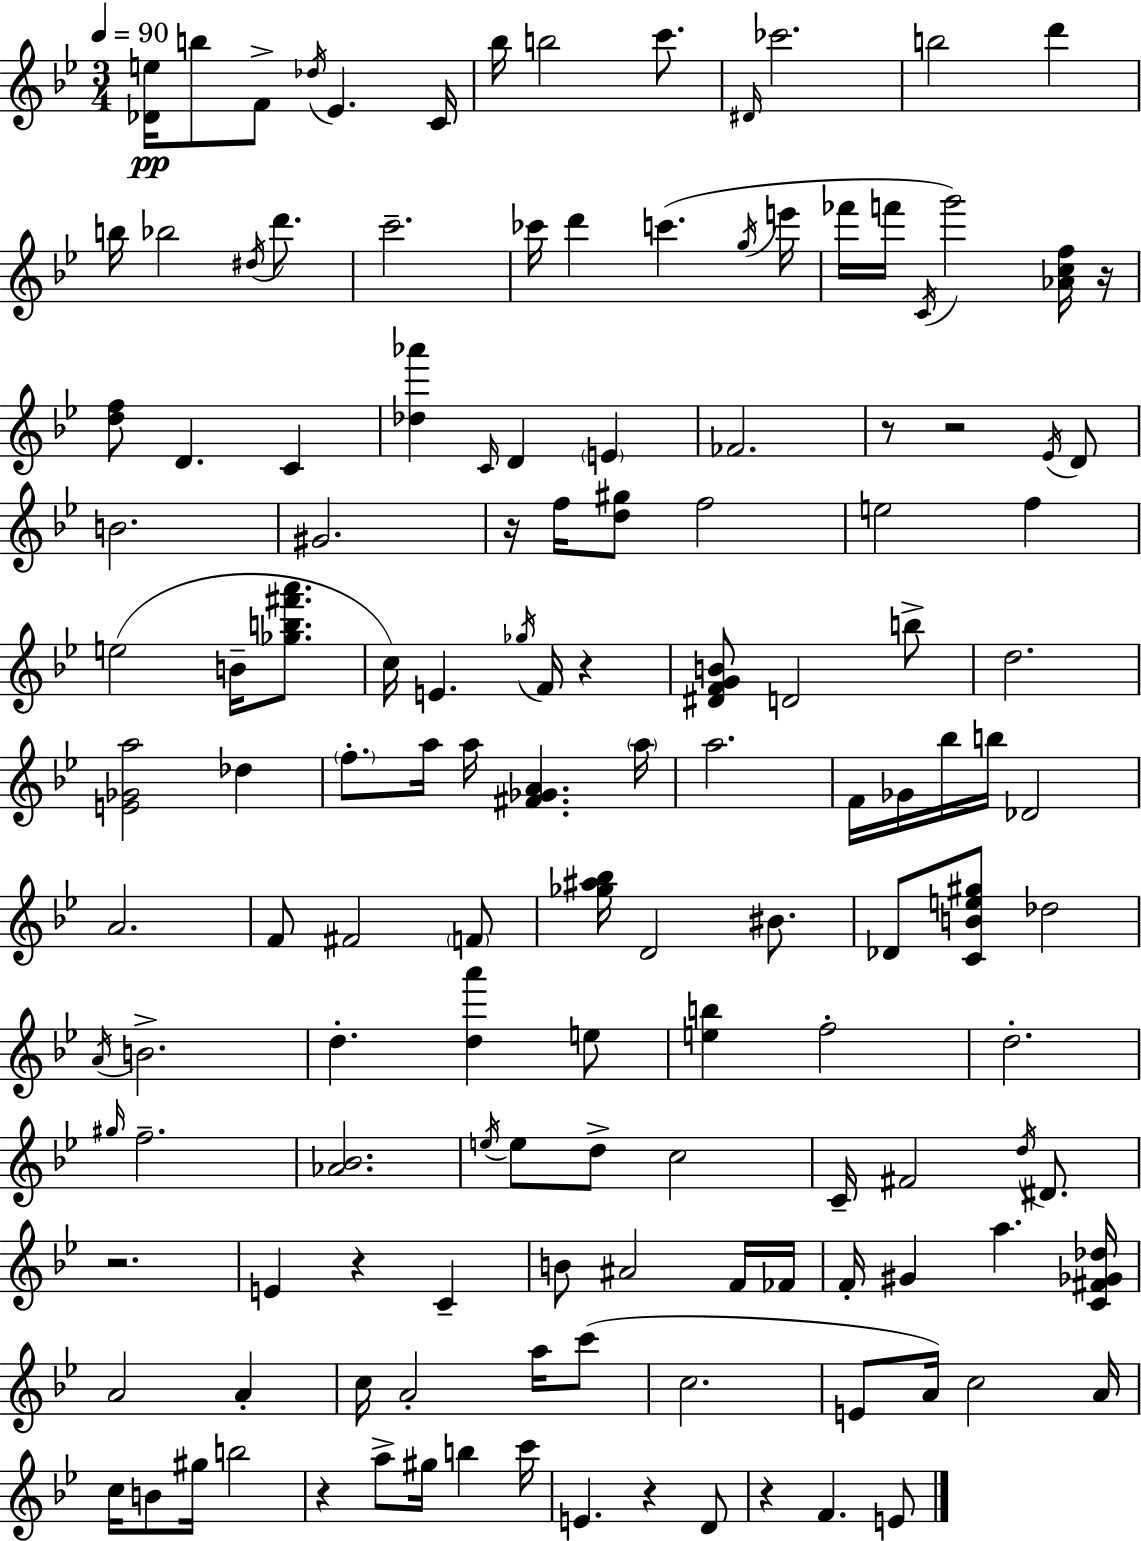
X:1
T:
M:3/4
L:1/8
Q:1/4=90
K:Bb
!pp![_D=e]/2 =b !accent!F {/_d/2} _E3 C/2 | b/2 =b4 c'3/2 | {^D/2} _c'6 | =b4 d'2 |
=b/2 _b4 {/^d/2} =d'3/2 | !tenuto!c'6 | _c'/2 d'2 (=c'3 {/g/2} =e'/2 | _f'/2 =f'/2 {/C/2} g'4) [_Ac=f]/2 z/2 |
[df] D3 C2 | [_d_a']2 {C/2} =D2 =E2 | _F6 | z z4 {/E/2} D |
=B6 | ^G6 | z/2 f/2 [d^g] f4 | =e4 f2 |
(=e4 !tenuto!=B/2 [_g=b^f'a']3/2 | c/2) =E3 {/_g/2} F/2 z2 | [^DFG=B] =D4 !accent!=b | d6 |
[=E_Ga]4 _d2 | .f3/2 a/2 a/2 [^F_GA]3 a/2 | a6 | F/2 _G/2 b/2 =b/2 _D4 |
A6 | F ^F4 =F | [_g^ab]/2 D4 ^B3/2 | _D [C=B=e^g] _d4 |
{/A/2} !accent!=B6 | .d3 [da']2 =e | [=e=b]2 .f4 | .d6 |
{^g/2} !tenuto!f6 | [_AB]6 | {/=e/2} =e !accent!d c4 | !tenuto!C/2 ^F4 {/d/2} ^D3/2 |
z6 | =E2 z2 !tenuto!C2 | =B ^A4 F/2 _F/2 | .F/2 ^G2 a3 [C^F_G_d]/2 |
A4 .A2 | c/2 .A4 a/2 (c' | c6 | =E A/2) c4 A/2 |
c/2 =B ^g/2 =b4 | z2 !accent!a ^g/2 =b2 c'/2 | =E3 z2 D | z2 F3 =E |]